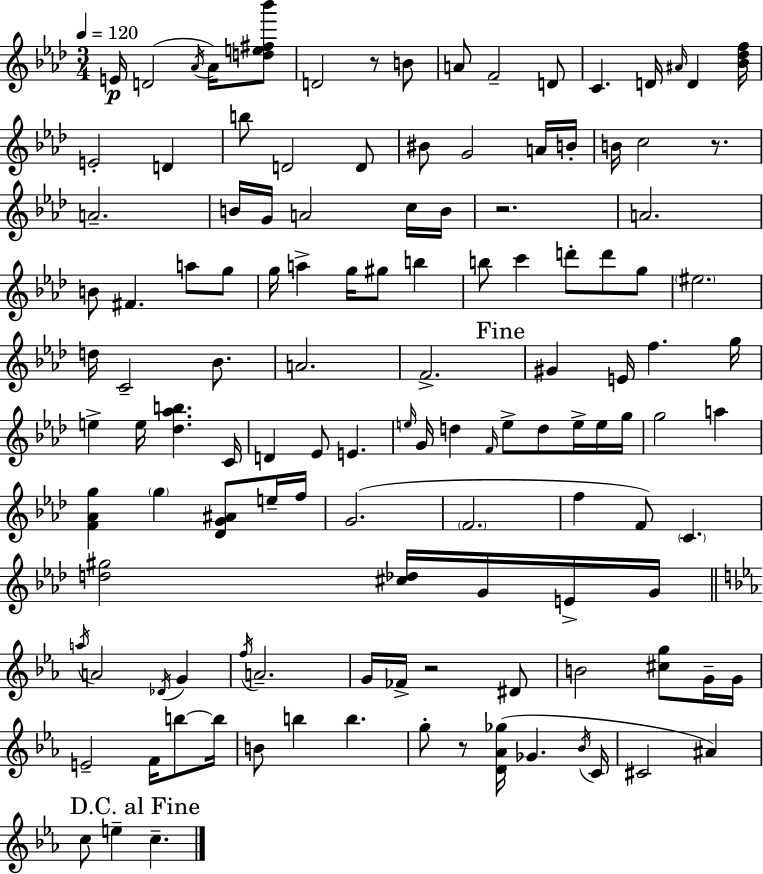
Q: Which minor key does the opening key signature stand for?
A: F minor